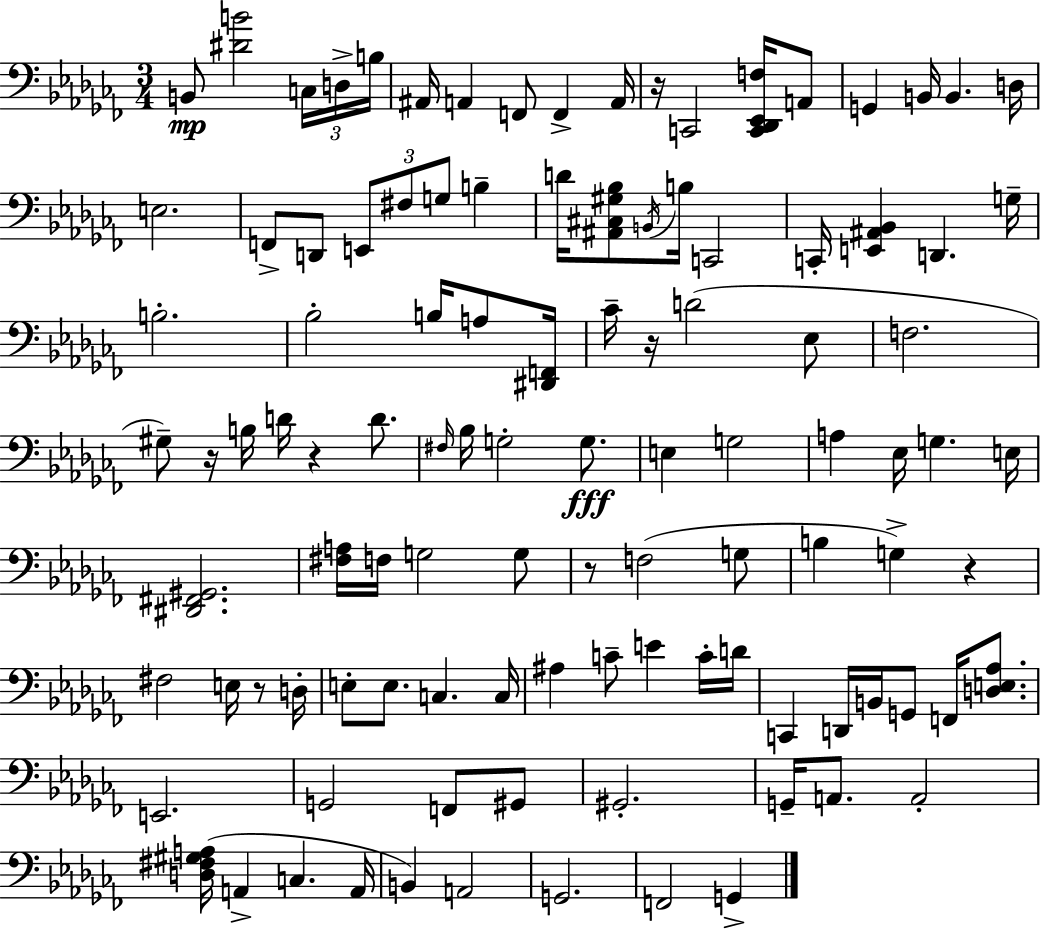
{
  \clef bass
  \numericTimeSignature
  \time 3/4
  \key aes \minor
  b,8\mp <dis' b'>2 \tuplet 3/2 { c16 d16-> b16 } | ais,16 a,4 f,8 f,4-> a,16 | r16 c,2 <c, des, ees, f>16 a,8 | g,4 b,16 b,4. d16 | \break e2. | f,8-> d,8 \tuplet 3/2 { e,8 fis8 g8 } b4-- | d'16 <ais, cis gis bes>8 \acciaccatura { b,16 } b16 c,2 | c,16-. <e, ais, bes,>4 d,4. g16-- | \break b2.-. | bes2-. b16 a8 <dis, f,>16 | ces'16-- r16 d'2( ees8 | f2. | \break gis8--) r16 b16 d'16 r4 d'8. | \grace { fis16 } bes16 g2-. g8.\fff | e4 g2 | a4 ees16 g4. e16 | \break <dis, fis, gis,>2. | <fis a>16 f16 g2 g8 | r8 f2( g8 | b4 g4->) r4 | \break fis2 e16 r8 d16-. | e8-. e8. c4. c16 | ais4 c'8-- e'4 c'16-. d'16 | c,4 d,16 b,16 g,8 f,16 <d e aes>8. | \break e,2. | g,2 f,8 gis,8 | gis,2.-. | g,16-- a,8. a,2-. | \break <d fis gis a>16( a,4-> c4. a,16 | b,4) a,2 | g,2. | f,2 g,4-> | \break \bar "|."
}